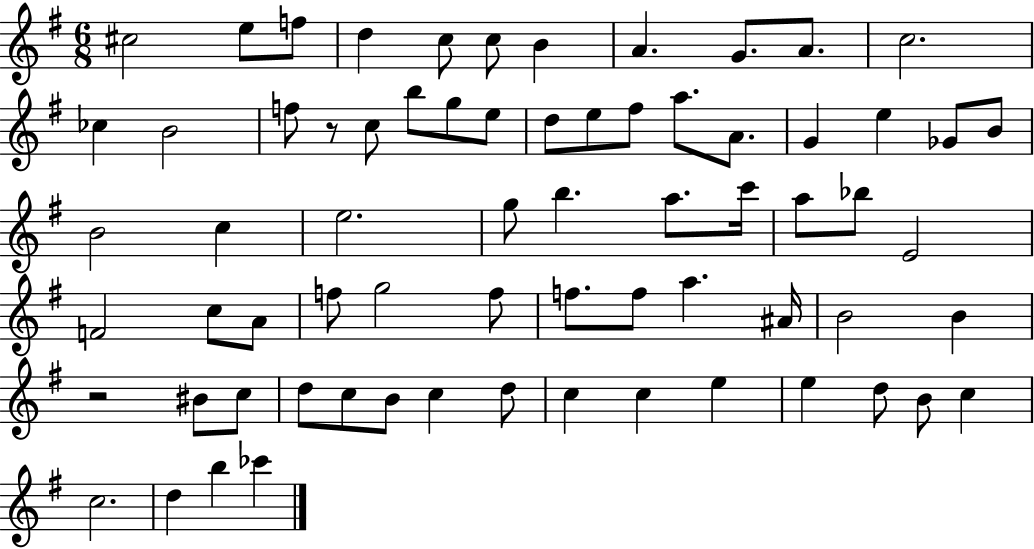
X:1
T:
M:6/8
L:1/8
K:G
^c4 e =f | d2 c c B2 | A3 G3/2 A3/2 | c6 |
_c2 B4 | =f z c b g e | d e f a3/2 A3/2 | G2 e2 _G B |
B4 c2 | e6 | g b3 a3/2 c'/2 | a _b E4 |
=F4 c A | =f g4 =f | =f3/2 =f a3 ^A/2 | B4 B2 |
z4 ^B c | d c B c2 d | c2 c2 e2 | e2 d B c2 |
c6 | d2 b2 _c'2 |]